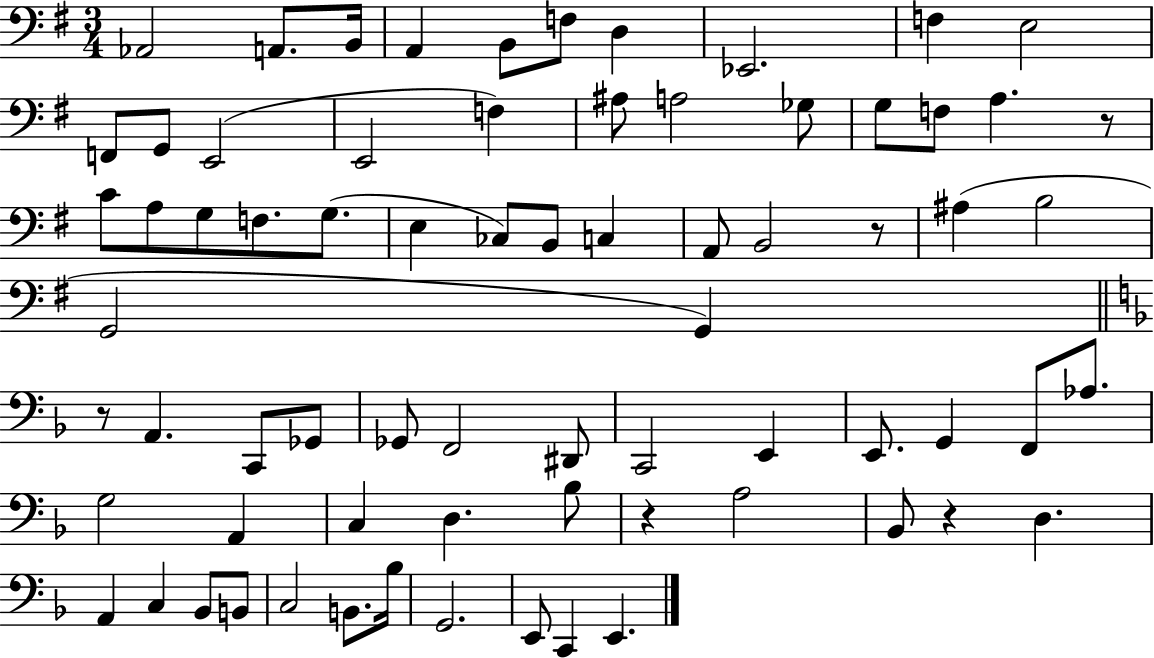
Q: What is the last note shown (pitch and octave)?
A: E2